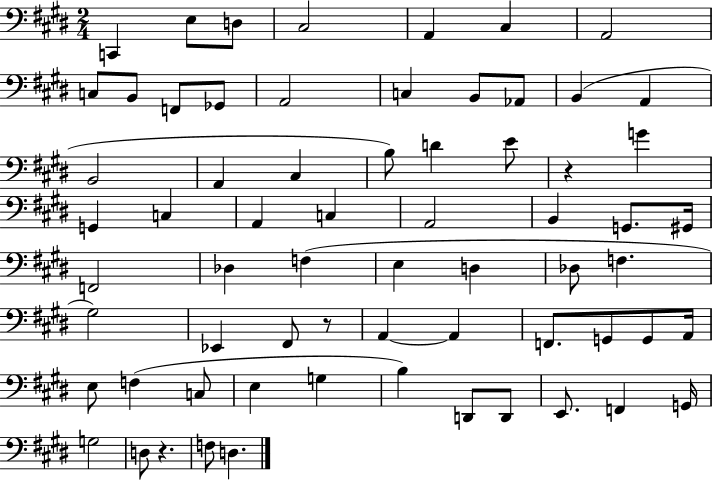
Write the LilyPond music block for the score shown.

{
  \clef bass
  \numericTimeSignature
  \time 2/4
  \key e \major
  c,4 e8 d8 | cis2 | a,4 cis4 | a,2 | \break c8 b,8 f,8 ges,8 | a,2 | c4 b,8 aes,8 | b,4( a,4 | \break b,2 | a,4 cis4 | b8) d'4 e'8 | r4 g'4 | \break g,4 c4 | a,4 c4 | a,2 | b,4 g,8. gis,16 | \break f,2 | des4 f4( | e4 d4 | des8 f4. | \break gis2) | ees,4 fis,8 r8 | a,4~ a,4 | f,8. g,8 g,8 a,16 | \break e8 f4( c8 | e4 g4 | b4) d,8 d,8 | e,8. f,4 g,16 | \break g2 | d8 r4. | f8 d4. | \bar "|."
}